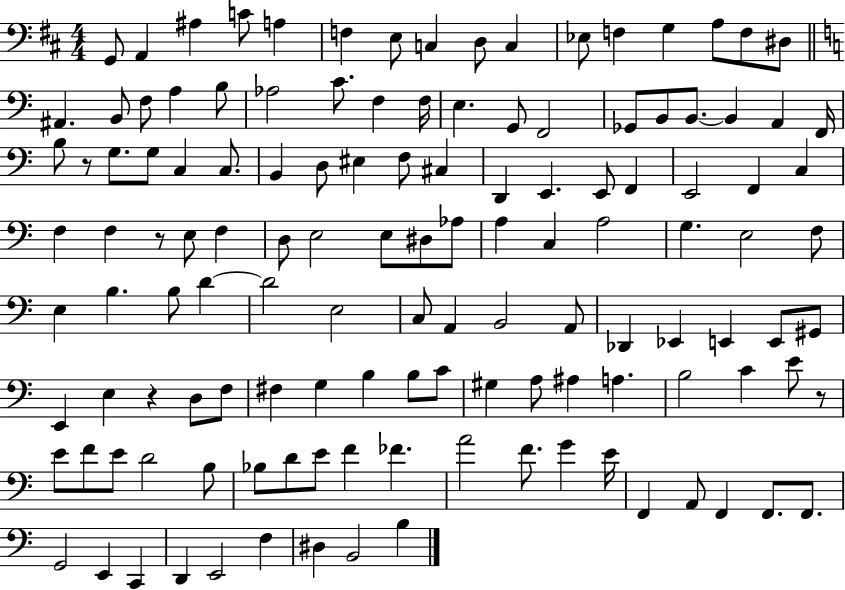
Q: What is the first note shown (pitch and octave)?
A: G2